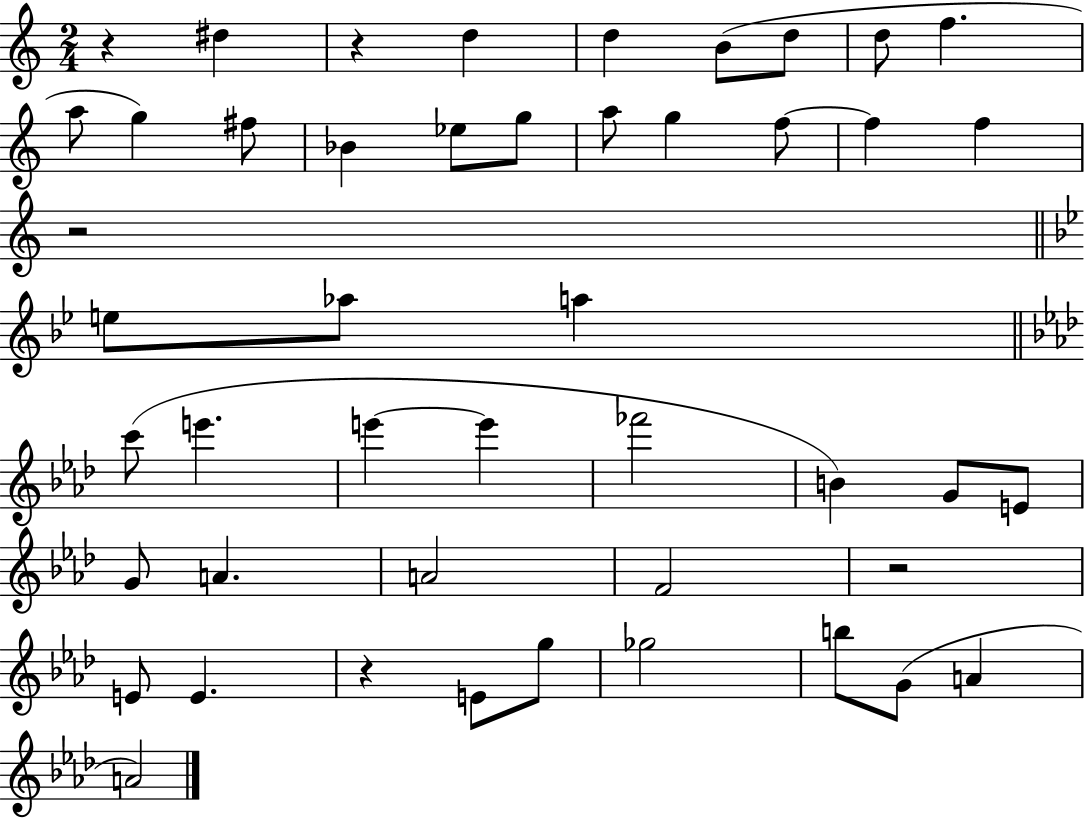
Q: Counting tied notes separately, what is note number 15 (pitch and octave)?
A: G5